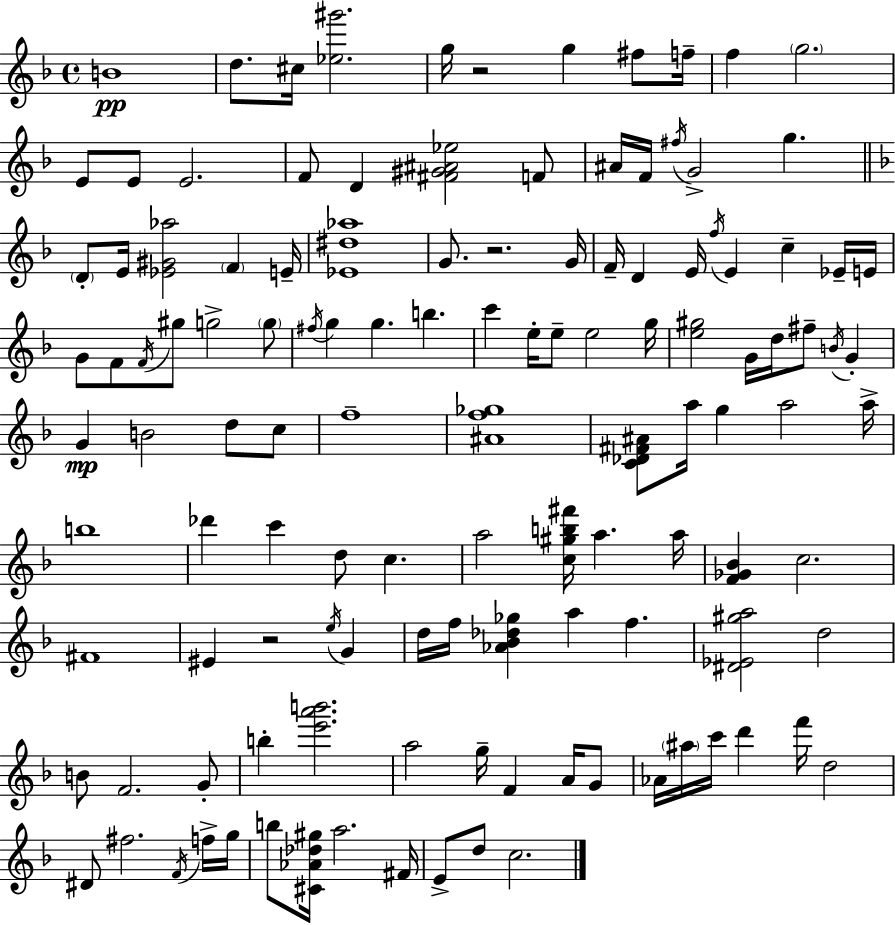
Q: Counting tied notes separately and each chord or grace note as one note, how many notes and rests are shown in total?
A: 123